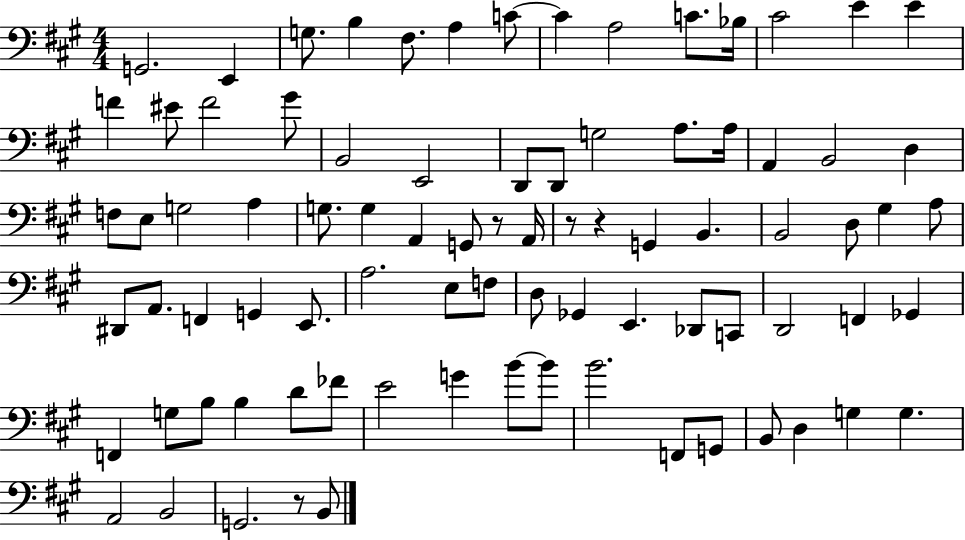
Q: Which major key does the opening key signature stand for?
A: A major